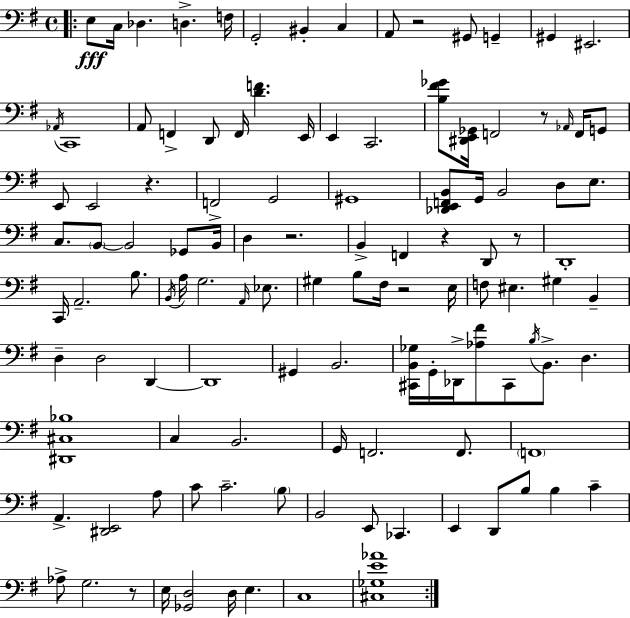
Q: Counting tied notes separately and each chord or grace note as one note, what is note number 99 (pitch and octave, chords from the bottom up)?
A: B3